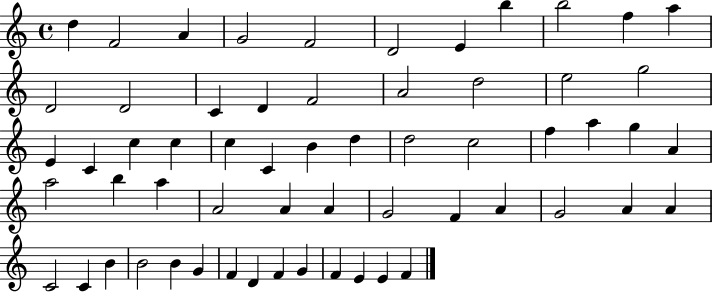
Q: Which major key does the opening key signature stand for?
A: C major